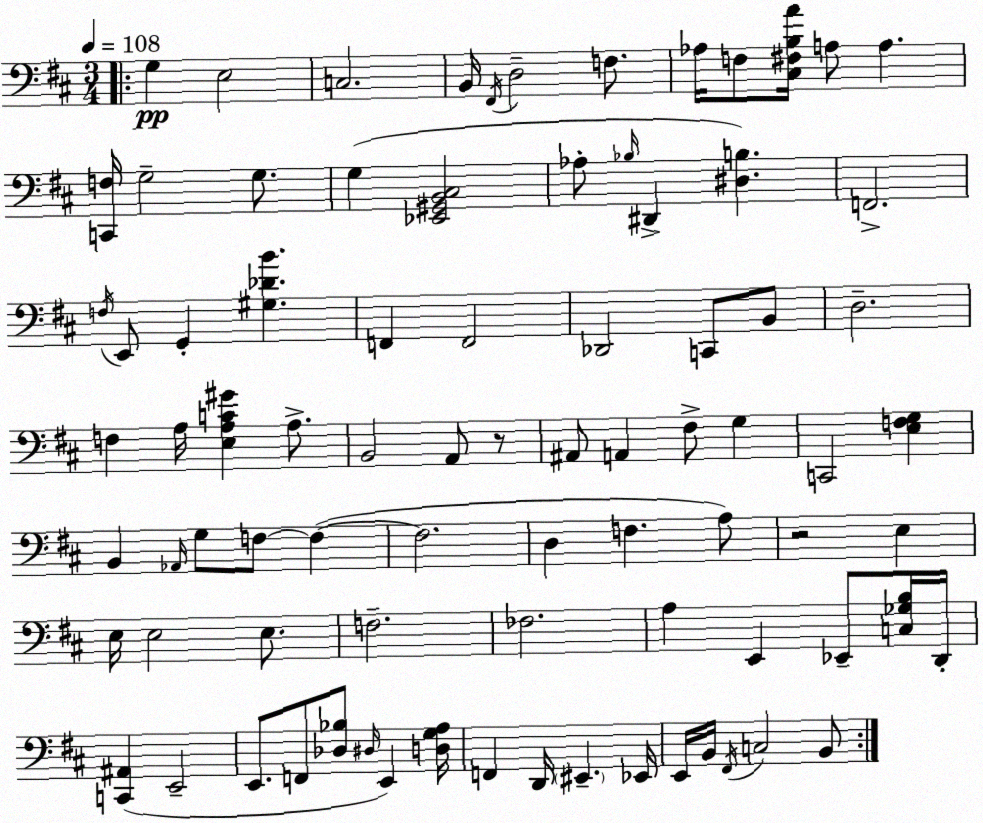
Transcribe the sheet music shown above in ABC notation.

X:1
T:
M:3/4
L:1/8
Q:1/4=108
K:D clef=bass
|: !pp!G,2 E,4 | =C,6 | B,,/2 {/F,,/2} !tenuto!D,4 =F,3/2 | _A,/2 =F, [C,^F,B,=A]/2 =A, =A,3 |
[=C,,=F,]/2 !tenuto!G,4 G,3/2 | (G,2 [_E,,^G,,B,,C,]4 | ._A, {_B,/2} !accent!^D,,2 [^D,=B,]3) | !accent!=F,,6 |
{/=F,/2} E,, .G,,2 [^G,_DB]3 | =F,,2 =F,,4 | _D,,4 =C,, B,, | !tenuto!D,6 |
=F,2 A,/2 [E,A,=C^G]2 !accent!A,3/2 | B,,4 A,, z | ^A,, =A,,2 !accent!F, G,2 | =C,,4 [E,=F,G,]2 |
B,,2 {_A,,/2} G, =F,- (=F,2- | =F,6 | D,2 =F,3 A,) | z4 E,2 |
E,/2 E,4 E,3/2 | !tenuto!=F,6 | _F,6 | A,2 E,,2 !tenuto!_E,, [=C,_G,B,]/2 .D,,/2 |
([=C,,^A,,]2 !tenuto!E,,4 | E,,3/2 =F,, [_D,_B,] {^D,/2} E,,2) [=D,G,A,]/2 | =F,,2 D,,/2 !tenuto!^E,,3 _E,,/2 | E,,/2 B,,/2 {/F,,/2} =C,4 B,, :|